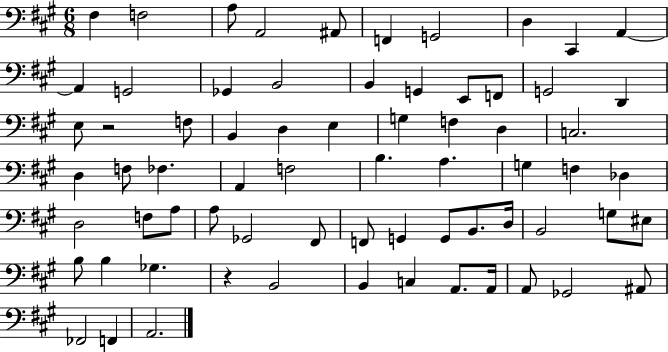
{
  \clef bass
  \numericTimeSignature
  \time 6/8
  \key a \major
  fis4 f2 | a8 a,2 ais,8 | f,4 g,2 | d4 cis,4 a,4~ | \break a,4 g,2 | ges,4 b,2 | b,4 g,4 e,8 f,8 | g,2 d,4 | \break e8 r2 f8 | b,4 d4 e4 | g4 f4 d4 | c2. | \break d4 f8 fes4. | a,4 f2 | b4. a4. | g4 f4 des4 | \break d2 f8 a8 | a8 ges,2 fis,8 | f,8 g,4 g,8 b,8. d16 | b,2 g8 eis8 | \break b8 b4 ges4. | r4 b,2 | b,4 c4 a,8. a,16 | a,8 ges,2 ais,8 | \break fes,2 f,4 | a,2. | \bar "|."
}